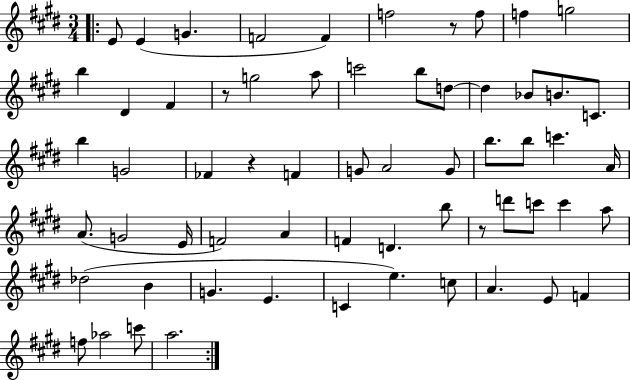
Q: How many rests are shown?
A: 4